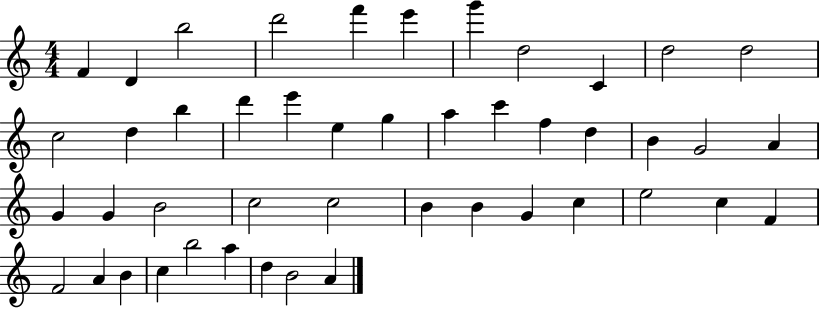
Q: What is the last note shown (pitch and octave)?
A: A4